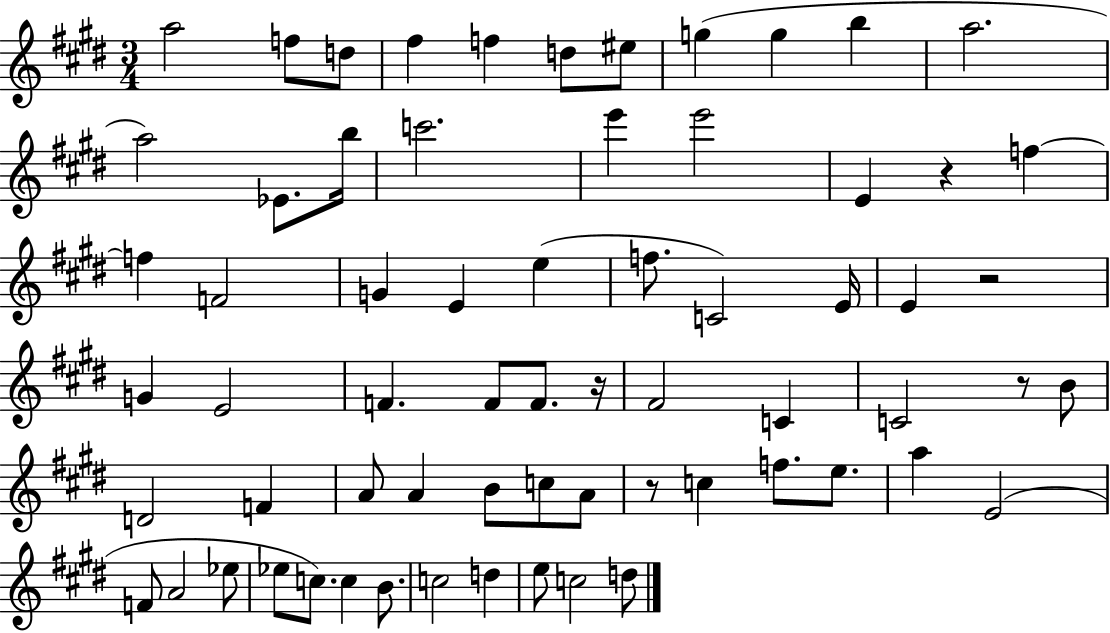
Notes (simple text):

A5/h F5/e D5/e F#5/q F5/q D5/e E#5/e G5/q G5/q B5/q A5/h. A5/h Eb4/e. B5/s C6/h. E6/q E6/h E4/q R/q F5/q F5/q F4/h G4/q E4/q E5/q F5/e. C4/h E4/s E4/q R/h G4/q E4/h F4/q. F4/e F4/e. R/s F#4/h C4/q C4/h R/e B4/e D4/h F4/q A4/e A4/q B4/e C5/e A4/e R/e C5/q F5/e. E5/e. A5/q E4/h F4/e A4/h Eb5/e Eb5/e C5/e. C5/q B4/e. C5/h D5/q E5/e C5/h D5/e